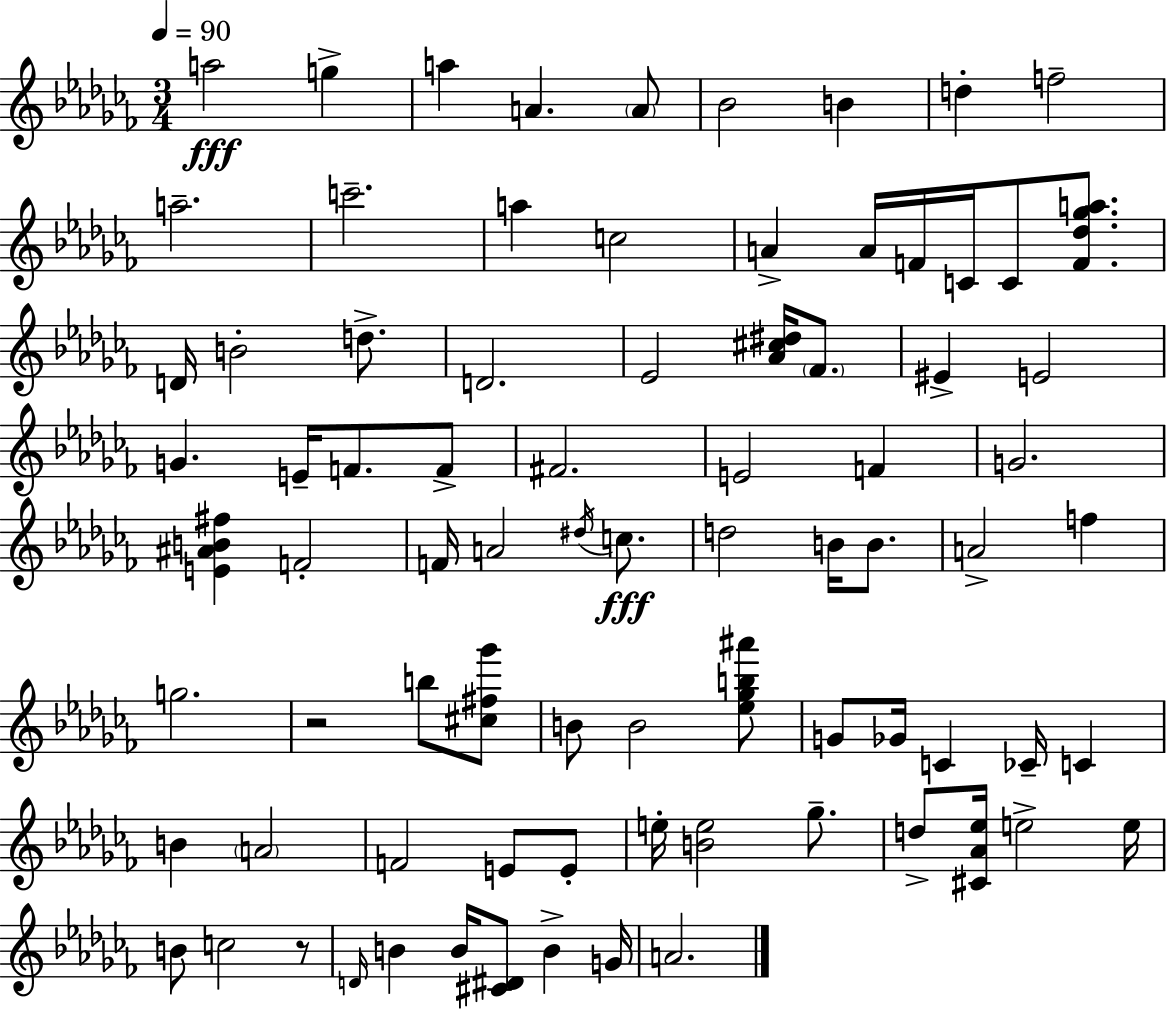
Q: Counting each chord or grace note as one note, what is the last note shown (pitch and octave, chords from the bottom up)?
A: A4